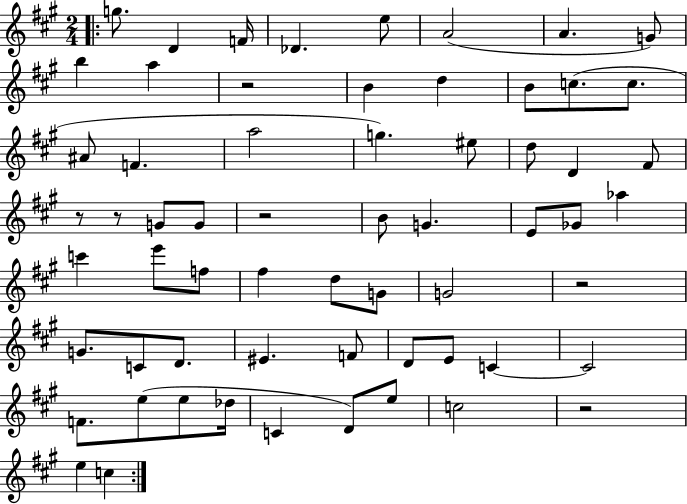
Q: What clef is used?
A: treble